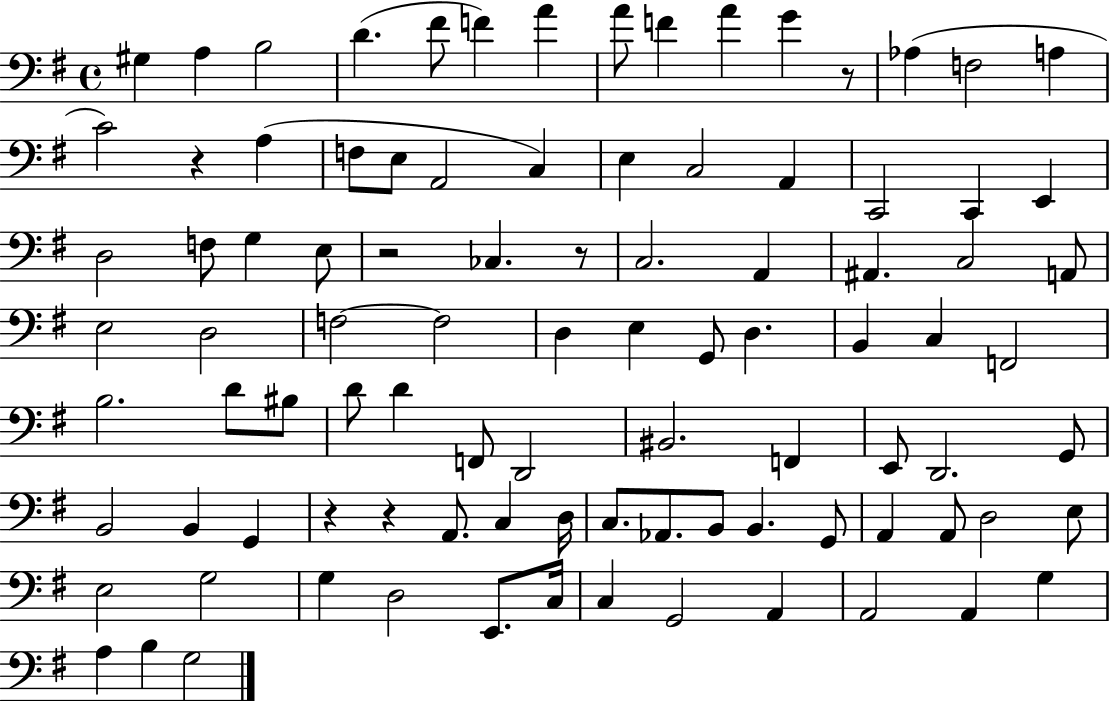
{
  \clef bass
  \time 4/4
  \defaultTimeSignature
  \key g \major
  gis4 a4 b2 | d'4.( fis'8 f'4) a'4 | a'8 f'4 a'4 g'4 r8 | aes4( f2 a4 | \break c'2) r4 a4( | f8 e8 a,2 c4) | e4 c2 a,4 | c,2 c,4 e,4 | \break d2 f8 g4 e8 | r2 ces4. r8 | c2. a,4 | ais,4. c2 a,8 | \break e2 d2 | f2~ f2 | d4 e4 g,8 d4. | b,4 c4 f,2 | \break b2. d'8 bis8 | d'8 d'4 f,8 d,2 | bis,2. f,4 | e,8 d,2. g,8 | \break b,2 b,4 g,4 | r4 r4 a,8. c4 d16 | c8. aes,8. b,8 b,4. g,8 | a,4 a,8 d2 e8 | \break e2 g2 | g4 d2 e,8. c16 | c4 g,2 a,4 | a,2 a,4 g4 | \break a4 b4 g2 | \bar "|."
}